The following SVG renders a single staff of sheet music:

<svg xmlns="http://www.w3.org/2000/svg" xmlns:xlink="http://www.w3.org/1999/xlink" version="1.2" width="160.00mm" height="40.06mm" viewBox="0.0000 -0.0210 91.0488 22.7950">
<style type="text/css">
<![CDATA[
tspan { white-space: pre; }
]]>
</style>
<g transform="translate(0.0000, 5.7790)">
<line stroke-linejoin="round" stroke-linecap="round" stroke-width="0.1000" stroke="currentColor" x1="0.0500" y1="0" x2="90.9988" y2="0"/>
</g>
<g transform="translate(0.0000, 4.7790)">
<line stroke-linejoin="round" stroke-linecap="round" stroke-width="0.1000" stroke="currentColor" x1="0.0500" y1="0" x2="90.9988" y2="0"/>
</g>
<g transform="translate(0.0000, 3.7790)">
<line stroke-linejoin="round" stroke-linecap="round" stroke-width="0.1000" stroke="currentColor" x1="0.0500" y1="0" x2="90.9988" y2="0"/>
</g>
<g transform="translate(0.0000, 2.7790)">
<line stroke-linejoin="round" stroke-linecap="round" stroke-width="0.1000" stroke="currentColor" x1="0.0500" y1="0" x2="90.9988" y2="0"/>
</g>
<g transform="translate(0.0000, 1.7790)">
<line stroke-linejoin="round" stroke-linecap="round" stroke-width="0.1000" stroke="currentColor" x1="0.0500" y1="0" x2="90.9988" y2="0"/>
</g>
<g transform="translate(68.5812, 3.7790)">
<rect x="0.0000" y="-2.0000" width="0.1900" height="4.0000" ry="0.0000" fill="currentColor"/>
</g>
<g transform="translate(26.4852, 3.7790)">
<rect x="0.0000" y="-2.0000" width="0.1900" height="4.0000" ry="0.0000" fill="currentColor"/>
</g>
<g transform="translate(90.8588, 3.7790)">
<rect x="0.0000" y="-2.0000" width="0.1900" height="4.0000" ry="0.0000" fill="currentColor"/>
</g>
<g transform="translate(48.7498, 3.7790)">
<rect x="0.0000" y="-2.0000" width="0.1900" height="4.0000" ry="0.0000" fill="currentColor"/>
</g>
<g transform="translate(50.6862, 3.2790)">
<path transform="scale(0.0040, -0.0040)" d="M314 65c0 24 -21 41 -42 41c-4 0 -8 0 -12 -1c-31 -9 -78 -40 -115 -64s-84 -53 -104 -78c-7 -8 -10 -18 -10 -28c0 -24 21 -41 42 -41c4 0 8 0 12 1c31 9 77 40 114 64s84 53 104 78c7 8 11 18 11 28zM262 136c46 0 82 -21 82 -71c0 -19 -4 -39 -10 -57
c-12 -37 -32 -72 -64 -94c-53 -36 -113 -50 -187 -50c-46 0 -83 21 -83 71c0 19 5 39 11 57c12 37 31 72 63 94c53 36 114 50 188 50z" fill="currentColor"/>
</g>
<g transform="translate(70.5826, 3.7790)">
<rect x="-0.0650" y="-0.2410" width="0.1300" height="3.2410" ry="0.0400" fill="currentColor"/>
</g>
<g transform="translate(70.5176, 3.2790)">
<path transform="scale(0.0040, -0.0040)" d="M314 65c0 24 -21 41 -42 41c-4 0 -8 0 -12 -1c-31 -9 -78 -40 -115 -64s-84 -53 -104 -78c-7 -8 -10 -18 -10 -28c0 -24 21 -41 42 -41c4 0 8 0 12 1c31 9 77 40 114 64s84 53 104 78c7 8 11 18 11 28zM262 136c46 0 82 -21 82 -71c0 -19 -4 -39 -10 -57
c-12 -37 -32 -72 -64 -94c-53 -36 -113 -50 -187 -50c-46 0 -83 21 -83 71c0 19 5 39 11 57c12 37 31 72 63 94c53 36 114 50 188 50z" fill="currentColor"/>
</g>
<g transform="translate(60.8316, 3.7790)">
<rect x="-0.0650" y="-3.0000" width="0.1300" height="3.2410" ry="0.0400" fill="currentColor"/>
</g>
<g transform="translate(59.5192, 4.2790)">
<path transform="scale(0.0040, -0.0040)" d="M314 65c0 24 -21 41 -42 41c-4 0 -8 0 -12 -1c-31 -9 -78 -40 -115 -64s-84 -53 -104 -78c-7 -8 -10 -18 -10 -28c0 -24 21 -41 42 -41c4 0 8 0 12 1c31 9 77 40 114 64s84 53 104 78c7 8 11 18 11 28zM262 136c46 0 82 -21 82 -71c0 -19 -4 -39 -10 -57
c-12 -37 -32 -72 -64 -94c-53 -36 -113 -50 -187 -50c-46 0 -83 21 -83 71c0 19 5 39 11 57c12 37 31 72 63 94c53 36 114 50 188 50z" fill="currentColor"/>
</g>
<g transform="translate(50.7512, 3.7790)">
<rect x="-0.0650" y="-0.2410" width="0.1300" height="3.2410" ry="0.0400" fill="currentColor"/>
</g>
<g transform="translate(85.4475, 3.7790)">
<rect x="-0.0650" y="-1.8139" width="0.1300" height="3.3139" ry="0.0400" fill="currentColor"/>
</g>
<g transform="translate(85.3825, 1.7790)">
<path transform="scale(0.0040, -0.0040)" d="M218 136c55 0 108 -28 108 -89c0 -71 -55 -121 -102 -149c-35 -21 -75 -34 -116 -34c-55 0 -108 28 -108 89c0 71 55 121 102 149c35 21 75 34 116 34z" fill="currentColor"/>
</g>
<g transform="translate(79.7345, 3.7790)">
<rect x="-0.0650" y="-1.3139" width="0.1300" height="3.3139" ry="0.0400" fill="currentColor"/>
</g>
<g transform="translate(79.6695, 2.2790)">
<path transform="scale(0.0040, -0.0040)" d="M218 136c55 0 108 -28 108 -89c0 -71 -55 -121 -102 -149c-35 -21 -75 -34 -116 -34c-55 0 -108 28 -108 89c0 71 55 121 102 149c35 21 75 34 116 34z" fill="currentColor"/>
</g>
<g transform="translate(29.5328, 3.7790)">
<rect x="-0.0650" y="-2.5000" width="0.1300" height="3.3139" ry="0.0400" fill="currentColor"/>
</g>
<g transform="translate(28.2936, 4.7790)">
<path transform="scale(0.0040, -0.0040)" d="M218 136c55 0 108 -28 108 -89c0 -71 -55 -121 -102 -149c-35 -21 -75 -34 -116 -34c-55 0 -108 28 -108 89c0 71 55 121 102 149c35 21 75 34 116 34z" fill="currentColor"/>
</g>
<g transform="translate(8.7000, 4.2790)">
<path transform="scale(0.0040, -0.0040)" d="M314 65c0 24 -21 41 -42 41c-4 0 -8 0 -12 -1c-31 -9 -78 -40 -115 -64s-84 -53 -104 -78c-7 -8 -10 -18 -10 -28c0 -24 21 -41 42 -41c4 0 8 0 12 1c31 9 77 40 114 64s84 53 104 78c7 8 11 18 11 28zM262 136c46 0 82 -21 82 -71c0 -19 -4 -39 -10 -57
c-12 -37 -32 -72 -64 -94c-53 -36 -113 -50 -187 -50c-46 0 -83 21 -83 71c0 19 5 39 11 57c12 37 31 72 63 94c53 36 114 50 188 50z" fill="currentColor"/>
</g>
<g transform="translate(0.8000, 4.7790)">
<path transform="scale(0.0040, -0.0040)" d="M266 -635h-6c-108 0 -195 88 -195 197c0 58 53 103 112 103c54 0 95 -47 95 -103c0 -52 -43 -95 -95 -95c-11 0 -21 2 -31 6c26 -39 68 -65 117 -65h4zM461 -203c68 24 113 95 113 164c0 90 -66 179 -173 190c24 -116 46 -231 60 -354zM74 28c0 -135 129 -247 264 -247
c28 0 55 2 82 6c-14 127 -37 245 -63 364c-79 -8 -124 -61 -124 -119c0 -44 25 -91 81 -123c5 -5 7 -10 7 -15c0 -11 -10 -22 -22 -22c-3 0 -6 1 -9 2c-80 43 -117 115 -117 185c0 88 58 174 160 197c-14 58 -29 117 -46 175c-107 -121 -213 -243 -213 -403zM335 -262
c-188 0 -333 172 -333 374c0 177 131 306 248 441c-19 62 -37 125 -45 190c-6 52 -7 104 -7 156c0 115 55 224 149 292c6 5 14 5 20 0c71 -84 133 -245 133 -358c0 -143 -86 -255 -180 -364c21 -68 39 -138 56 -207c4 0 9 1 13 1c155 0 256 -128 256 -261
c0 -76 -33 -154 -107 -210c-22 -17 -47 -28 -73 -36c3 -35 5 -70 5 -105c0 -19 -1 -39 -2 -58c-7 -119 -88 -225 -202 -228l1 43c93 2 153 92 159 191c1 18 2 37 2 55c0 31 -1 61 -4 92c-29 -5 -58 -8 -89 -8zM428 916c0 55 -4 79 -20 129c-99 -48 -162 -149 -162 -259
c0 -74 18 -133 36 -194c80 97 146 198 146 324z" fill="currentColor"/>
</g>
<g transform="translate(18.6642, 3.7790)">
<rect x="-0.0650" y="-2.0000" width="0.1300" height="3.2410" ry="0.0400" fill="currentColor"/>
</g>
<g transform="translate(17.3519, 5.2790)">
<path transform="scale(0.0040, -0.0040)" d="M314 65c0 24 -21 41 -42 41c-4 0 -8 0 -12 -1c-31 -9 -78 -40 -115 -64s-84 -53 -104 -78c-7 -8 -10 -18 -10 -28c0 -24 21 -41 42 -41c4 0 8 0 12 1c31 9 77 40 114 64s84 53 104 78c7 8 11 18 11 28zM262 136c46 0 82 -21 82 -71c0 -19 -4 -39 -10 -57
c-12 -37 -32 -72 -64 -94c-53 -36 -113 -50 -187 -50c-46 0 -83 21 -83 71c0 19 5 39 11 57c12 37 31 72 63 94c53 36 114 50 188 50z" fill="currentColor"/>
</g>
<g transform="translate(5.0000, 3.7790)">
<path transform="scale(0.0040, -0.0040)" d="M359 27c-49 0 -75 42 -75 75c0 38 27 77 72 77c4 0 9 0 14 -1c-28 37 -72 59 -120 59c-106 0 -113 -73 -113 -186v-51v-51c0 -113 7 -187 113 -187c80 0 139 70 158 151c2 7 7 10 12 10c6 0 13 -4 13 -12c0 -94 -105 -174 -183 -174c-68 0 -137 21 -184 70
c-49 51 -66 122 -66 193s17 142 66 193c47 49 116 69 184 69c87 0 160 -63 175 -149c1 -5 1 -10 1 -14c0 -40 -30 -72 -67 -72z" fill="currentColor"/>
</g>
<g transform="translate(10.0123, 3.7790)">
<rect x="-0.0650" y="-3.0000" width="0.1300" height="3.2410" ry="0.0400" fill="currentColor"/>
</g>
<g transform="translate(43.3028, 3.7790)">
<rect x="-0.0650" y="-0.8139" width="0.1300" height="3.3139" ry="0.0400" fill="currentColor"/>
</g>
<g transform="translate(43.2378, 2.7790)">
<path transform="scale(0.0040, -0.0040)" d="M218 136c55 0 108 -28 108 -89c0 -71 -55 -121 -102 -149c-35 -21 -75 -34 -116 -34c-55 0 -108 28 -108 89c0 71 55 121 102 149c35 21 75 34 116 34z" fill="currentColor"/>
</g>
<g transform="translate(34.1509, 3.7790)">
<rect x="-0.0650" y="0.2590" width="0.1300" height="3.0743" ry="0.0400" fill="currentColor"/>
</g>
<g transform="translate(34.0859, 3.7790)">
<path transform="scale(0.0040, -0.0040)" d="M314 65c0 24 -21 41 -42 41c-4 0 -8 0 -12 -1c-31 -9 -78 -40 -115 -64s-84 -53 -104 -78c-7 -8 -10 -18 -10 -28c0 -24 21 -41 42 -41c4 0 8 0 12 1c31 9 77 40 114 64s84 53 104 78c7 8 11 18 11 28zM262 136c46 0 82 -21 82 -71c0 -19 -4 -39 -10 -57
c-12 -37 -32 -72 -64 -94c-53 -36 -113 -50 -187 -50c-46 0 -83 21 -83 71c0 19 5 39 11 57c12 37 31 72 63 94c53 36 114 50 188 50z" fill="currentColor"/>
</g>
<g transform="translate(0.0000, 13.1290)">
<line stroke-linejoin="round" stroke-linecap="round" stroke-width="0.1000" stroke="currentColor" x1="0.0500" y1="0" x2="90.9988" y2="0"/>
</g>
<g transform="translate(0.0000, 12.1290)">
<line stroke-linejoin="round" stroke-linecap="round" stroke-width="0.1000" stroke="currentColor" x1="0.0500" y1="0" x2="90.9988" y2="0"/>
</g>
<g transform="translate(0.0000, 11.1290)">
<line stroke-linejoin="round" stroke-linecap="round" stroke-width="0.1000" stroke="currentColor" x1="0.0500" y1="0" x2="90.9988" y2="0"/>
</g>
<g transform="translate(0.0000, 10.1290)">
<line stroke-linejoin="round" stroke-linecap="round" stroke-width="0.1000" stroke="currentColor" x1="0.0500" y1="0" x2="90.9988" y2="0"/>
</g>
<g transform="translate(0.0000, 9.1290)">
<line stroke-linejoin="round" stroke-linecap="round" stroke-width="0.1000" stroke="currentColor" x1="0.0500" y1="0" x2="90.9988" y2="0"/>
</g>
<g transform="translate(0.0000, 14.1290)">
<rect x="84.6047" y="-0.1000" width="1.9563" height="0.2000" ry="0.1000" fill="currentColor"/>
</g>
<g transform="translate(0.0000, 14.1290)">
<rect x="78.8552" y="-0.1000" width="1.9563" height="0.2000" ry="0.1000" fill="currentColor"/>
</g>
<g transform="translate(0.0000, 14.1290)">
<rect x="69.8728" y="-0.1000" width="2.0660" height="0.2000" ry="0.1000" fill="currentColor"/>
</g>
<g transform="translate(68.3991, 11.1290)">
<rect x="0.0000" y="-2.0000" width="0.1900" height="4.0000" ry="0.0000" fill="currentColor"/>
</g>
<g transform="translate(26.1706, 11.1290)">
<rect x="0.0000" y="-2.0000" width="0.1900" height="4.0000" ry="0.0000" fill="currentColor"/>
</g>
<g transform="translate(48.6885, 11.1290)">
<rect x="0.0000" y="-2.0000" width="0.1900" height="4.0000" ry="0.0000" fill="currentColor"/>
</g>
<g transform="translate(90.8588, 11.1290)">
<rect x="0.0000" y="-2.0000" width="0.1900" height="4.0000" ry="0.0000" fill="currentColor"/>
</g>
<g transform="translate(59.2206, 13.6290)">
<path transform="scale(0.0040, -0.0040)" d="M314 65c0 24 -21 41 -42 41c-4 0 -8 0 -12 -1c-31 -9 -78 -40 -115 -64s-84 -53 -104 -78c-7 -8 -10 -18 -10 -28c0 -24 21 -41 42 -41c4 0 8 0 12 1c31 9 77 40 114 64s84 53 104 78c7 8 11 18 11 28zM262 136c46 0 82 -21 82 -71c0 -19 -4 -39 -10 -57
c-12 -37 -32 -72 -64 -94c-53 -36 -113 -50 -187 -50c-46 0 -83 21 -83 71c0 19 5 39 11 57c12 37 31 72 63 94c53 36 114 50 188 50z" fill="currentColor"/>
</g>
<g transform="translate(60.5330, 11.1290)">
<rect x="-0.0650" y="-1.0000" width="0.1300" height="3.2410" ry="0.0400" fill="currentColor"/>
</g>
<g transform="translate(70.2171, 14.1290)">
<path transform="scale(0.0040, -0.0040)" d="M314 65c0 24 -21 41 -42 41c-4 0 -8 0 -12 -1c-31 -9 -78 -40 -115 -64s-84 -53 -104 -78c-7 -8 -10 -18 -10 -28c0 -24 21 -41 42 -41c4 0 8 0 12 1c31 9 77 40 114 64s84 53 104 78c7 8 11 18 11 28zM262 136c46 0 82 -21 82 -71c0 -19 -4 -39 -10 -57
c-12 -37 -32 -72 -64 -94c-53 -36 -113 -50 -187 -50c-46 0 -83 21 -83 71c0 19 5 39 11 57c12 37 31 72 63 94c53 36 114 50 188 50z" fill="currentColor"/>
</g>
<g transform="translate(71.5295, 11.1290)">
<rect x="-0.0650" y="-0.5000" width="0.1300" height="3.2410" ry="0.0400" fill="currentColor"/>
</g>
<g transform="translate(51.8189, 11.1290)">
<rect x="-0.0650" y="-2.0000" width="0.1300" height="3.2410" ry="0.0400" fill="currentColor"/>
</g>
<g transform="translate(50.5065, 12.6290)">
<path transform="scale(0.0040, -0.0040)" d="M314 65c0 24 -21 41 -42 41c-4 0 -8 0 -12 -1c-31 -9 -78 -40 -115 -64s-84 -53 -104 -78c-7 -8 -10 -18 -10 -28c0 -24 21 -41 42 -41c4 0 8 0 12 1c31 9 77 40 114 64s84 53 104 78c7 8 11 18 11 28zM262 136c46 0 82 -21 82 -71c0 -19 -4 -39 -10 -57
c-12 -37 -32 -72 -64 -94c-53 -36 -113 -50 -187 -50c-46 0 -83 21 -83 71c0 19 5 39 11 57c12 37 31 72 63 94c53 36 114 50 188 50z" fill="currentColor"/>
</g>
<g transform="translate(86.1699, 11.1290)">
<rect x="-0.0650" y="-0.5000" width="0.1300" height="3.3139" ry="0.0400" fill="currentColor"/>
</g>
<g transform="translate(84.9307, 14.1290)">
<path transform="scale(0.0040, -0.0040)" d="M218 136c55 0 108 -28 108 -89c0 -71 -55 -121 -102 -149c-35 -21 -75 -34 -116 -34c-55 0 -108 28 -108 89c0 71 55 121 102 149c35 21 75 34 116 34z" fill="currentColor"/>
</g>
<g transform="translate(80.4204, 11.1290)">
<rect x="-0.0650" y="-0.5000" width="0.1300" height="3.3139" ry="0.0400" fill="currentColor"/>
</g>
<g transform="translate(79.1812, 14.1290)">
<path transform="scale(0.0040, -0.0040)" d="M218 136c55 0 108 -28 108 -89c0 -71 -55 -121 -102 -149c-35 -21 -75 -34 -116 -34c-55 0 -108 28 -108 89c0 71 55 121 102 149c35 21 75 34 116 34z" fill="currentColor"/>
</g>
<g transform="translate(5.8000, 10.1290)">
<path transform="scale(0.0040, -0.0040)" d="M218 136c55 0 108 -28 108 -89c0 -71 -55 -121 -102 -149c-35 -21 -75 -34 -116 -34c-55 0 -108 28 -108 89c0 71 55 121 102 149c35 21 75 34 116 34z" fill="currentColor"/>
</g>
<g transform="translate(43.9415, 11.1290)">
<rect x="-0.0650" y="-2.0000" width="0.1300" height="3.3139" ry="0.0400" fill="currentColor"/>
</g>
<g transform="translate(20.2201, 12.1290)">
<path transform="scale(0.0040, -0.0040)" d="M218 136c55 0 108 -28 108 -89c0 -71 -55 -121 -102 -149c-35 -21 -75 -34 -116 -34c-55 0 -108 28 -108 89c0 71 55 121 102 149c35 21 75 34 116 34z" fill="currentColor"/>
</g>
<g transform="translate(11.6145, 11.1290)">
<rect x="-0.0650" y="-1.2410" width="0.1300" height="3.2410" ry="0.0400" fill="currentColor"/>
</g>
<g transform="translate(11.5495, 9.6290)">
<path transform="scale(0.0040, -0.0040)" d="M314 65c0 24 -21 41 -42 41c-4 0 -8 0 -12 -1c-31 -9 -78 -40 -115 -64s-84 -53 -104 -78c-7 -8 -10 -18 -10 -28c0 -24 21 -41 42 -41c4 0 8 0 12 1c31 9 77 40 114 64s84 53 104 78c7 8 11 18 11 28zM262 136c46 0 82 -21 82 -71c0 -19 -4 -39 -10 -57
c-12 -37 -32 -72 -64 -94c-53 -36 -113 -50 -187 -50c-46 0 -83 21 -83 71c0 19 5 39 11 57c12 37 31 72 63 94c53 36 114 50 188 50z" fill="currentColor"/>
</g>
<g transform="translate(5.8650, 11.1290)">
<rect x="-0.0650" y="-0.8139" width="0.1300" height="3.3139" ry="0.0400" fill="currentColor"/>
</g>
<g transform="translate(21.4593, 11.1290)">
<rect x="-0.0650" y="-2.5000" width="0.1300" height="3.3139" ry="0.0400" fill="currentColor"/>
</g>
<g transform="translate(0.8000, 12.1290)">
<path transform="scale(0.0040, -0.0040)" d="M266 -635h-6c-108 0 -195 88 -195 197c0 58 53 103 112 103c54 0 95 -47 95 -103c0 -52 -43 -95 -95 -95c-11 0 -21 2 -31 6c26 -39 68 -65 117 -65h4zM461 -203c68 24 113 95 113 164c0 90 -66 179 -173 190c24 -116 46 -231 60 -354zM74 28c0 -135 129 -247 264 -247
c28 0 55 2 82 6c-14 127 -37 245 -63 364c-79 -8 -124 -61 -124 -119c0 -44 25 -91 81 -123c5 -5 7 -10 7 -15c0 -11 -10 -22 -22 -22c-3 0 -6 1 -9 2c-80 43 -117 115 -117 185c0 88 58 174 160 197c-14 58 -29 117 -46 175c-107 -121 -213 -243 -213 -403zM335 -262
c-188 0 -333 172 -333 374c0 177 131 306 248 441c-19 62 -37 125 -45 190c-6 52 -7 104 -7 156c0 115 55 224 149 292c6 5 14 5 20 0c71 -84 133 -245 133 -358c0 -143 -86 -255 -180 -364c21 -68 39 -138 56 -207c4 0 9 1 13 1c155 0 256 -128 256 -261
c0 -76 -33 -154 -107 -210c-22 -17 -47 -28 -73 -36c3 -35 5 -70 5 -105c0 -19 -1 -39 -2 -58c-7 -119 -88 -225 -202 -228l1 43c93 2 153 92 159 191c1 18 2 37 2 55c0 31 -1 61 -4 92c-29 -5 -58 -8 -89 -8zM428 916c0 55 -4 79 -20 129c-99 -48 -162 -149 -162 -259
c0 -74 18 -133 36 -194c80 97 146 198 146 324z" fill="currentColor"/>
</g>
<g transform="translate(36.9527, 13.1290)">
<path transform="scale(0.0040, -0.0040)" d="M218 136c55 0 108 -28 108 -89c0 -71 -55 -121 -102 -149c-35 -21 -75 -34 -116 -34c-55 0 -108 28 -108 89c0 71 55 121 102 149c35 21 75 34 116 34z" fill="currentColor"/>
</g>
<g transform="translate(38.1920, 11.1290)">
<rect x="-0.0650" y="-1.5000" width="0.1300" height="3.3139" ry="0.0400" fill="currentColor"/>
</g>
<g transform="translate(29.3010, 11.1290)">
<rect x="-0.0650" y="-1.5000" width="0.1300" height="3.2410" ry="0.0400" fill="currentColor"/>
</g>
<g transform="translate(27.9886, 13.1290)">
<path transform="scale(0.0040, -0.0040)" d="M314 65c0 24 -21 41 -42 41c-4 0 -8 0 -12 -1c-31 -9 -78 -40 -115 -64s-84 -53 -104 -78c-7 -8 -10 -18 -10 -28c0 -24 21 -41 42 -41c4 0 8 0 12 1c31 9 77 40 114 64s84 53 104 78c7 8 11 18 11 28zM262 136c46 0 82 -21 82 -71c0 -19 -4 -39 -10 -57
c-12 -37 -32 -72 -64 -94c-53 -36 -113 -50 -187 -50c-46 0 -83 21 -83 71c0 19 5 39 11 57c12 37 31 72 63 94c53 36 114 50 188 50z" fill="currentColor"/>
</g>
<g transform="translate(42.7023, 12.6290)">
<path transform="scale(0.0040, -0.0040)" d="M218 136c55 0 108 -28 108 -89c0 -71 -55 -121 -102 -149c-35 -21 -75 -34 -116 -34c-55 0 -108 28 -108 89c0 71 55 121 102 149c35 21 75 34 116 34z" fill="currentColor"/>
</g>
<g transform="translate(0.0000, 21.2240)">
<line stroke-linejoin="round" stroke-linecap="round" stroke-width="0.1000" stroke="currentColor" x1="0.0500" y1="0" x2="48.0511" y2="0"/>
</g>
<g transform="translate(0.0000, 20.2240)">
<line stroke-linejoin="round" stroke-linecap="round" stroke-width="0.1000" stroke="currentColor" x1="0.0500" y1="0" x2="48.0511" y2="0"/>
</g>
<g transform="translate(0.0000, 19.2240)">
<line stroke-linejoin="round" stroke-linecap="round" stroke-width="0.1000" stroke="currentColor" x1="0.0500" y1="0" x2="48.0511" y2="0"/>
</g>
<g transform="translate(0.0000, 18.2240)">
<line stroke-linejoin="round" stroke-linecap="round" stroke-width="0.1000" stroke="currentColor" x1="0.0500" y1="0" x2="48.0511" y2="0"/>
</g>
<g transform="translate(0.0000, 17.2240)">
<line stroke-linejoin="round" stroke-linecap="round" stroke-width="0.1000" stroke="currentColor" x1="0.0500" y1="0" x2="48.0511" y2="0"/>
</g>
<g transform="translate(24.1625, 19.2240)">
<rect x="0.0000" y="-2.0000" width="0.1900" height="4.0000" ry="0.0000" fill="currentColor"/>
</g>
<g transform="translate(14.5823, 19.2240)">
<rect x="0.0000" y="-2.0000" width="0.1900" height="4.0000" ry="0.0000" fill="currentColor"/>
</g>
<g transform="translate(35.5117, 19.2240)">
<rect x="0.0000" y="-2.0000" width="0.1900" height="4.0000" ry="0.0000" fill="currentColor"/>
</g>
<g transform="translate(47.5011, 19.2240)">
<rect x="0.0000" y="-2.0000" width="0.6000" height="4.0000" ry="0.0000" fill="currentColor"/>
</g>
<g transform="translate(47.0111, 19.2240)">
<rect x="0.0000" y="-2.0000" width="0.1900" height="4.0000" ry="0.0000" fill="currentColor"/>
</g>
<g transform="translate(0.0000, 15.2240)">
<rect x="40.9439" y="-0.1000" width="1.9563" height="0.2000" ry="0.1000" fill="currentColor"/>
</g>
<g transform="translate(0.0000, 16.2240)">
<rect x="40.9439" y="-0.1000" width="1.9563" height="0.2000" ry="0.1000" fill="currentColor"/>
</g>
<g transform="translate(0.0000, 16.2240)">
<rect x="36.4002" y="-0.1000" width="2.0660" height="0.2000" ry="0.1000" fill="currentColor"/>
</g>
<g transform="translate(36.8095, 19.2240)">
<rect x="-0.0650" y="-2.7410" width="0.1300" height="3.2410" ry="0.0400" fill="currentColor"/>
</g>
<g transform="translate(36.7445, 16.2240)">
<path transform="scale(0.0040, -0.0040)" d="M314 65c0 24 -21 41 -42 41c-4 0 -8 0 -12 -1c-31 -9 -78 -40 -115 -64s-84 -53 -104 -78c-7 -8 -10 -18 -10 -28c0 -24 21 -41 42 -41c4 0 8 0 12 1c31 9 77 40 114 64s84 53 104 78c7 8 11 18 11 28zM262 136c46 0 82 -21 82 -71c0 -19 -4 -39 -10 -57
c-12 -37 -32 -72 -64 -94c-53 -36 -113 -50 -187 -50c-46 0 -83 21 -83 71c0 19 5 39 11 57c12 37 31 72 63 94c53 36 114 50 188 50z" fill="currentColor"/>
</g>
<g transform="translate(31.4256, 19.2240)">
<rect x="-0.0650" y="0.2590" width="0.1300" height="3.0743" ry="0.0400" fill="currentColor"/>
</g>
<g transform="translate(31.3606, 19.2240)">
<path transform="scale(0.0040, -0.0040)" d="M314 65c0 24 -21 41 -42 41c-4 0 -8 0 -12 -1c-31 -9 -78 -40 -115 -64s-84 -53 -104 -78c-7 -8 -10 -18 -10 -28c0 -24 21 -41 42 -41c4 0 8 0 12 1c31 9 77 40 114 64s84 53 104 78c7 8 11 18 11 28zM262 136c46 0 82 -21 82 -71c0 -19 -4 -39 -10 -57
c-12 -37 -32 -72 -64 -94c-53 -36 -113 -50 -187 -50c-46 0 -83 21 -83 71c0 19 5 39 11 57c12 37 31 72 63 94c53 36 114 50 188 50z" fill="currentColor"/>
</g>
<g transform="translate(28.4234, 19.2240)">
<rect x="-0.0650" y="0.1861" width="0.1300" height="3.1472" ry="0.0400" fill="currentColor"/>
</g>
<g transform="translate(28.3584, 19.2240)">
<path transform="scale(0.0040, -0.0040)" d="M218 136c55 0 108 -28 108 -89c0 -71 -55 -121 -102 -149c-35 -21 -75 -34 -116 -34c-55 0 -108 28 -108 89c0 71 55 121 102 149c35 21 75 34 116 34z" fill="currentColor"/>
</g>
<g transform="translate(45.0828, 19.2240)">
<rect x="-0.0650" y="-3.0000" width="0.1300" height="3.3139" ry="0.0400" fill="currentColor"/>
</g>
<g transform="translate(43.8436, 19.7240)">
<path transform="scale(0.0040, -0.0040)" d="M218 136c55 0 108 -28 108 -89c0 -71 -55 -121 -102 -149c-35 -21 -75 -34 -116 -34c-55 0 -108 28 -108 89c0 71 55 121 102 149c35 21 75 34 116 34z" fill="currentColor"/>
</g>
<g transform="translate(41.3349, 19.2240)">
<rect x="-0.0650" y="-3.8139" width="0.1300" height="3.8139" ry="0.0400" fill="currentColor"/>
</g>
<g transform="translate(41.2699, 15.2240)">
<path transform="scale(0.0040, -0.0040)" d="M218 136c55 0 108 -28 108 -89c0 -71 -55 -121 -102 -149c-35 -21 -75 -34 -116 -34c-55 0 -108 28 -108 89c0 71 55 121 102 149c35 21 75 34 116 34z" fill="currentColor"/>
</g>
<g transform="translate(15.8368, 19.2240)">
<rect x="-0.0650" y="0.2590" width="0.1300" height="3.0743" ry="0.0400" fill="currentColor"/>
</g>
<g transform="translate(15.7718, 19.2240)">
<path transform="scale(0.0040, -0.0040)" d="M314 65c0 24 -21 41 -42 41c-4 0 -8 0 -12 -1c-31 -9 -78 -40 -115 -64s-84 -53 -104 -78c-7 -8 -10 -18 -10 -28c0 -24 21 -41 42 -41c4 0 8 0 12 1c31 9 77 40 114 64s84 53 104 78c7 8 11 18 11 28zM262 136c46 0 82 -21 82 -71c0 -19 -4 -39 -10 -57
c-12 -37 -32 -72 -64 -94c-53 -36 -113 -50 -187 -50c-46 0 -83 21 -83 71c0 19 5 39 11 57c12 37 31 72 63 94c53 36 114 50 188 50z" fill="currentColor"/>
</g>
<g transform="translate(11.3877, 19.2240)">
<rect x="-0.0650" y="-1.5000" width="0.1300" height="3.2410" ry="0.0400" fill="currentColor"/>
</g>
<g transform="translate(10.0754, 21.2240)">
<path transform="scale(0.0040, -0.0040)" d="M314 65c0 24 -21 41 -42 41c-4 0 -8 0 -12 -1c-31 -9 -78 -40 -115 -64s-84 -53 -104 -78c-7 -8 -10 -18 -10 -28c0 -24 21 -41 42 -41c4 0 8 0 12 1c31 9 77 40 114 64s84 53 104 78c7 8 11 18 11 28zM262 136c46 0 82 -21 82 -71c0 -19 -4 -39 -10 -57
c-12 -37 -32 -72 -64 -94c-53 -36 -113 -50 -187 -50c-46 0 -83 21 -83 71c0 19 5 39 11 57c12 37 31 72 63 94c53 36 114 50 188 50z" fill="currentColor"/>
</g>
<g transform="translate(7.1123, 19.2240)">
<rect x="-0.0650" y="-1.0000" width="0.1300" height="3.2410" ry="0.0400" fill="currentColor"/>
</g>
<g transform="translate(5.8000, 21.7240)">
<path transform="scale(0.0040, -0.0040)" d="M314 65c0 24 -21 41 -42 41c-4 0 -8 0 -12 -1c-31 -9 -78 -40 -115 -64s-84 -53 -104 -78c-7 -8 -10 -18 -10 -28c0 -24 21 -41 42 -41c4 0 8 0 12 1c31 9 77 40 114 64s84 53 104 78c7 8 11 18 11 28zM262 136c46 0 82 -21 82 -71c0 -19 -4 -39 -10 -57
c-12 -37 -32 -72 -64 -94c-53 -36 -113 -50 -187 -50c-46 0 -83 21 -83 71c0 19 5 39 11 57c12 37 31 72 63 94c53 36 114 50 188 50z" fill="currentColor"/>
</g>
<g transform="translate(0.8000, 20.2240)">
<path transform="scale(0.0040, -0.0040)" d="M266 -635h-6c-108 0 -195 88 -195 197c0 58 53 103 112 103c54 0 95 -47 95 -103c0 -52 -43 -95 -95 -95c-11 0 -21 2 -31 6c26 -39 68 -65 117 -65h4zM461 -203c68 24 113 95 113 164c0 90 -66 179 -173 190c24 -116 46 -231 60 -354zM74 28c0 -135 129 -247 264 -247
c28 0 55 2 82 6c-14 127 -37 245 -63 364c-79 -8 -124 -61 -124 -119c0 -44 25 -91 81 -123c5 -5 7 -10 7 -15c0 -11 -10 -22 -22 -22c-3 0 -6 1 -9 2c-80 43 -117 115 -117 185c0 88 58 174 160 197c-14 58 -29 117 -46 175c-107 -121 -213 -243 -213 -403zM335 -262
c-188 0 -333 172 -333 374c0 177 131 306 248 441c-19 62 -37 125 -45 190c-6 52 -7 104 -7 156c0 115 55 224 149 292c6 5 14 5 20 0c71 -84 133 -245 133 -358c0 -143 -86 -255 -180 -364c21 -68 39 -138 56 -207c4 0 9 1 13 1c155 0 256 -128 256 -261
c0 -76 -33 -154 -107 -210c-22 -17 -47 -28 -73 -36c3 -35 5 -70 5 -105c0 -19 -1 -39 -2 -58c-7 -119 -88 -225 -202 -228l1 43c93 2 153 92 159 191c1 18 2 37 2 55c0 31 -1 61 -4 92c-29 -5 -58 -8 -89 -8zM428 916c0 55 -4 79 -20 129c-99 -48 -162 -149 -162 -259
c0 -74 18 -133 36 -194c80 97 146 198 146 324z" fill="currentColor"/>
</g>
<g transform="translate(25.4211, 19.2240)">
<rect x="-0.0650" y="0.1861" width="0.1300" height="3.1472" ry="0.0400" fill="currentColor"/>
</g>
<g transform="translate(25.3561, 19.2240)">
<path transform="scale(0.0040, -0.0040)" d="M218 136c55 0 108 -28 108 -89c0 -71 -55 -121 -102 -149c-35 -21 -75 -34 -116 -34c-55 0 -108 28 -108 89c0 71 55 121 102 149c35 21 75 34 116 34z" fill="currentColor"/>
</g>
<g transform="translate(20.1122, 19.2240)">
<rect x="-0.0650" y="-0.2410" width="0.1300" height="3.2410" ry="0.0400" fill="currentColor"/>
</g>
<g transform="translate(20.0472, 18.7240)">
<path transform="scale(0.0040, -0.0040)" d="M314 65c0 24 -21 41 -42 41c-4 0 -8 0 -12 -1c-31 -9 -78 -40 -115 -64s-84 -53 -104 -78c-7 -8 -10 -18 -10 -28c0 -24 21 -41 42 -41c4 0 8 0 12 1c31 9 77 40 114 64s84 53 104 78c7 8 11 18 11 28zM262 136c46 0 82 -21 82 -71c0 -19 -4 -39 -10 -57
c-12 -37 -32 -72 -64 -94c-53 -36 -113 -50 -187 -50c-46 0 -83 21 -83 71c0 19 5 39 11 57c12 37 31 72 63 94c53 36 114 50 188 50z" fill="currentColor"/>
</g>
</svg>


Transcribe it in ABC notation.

X:1
T:
M:C
L:1/8
K:C
A4 F4 | G2 B4 d2 | c4 A4 | c4 e2 f2 |
d2 e4 G2 | E4 E2 F2 | F4 D4 | C4 C2 C2 |
D4 E4 | B4 c4 | B2 B2 B4 | a4 c'2 A2 |]